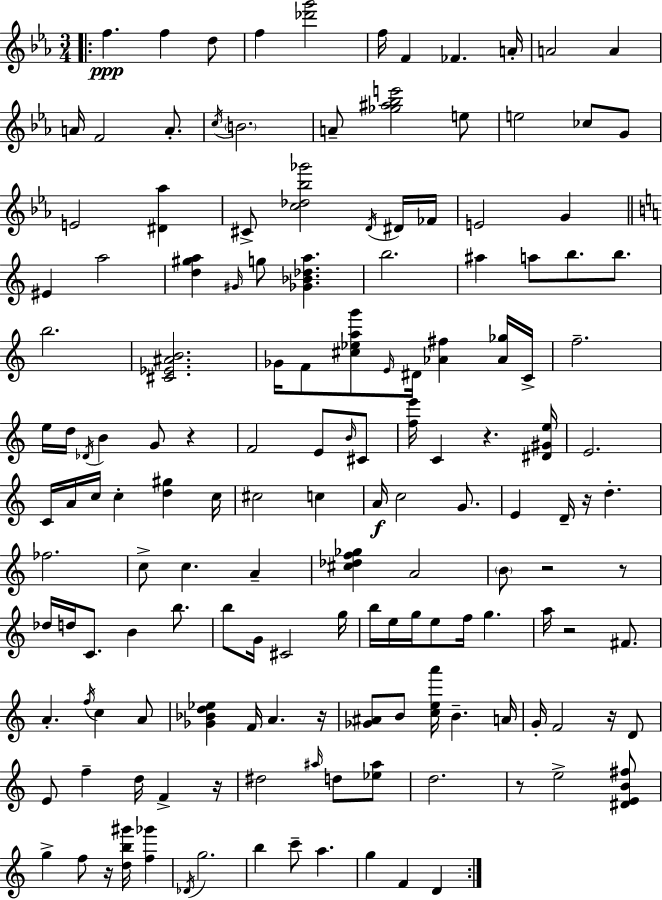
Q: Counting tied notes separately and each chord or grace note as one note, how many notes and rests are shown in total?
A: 153